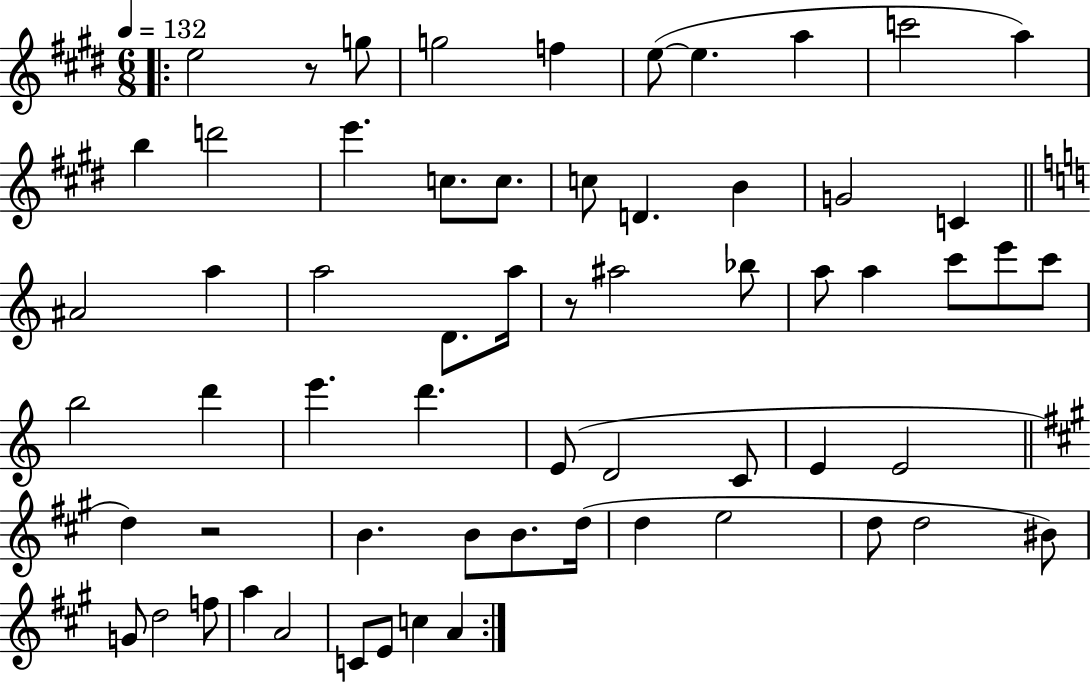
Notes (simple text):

E5/h R/e G5/e G5/h F5/q E5/e E5/q. A5/q C6/h A5/q B5/q D6/h E6/q. C5/e. C5/e. C5/e D4/q. B4/q G4/h C4/q A#4/h A5/q A5/h D4/e. A5/s R/e A#5/h Bb5/e A5/e A5/q C6/e E6/e C6/e B5/h D6/q E6/q. D6/q. E4/e D4/h C4/e E4/q E4/h D5/q R/h B4/q. B4/e B4/e. D5/s D5/q E5/h D5/e D5/h B#4/e G4/e D5/h F5/e A5/q A4/h C4/e E4/e C5/q A4/q